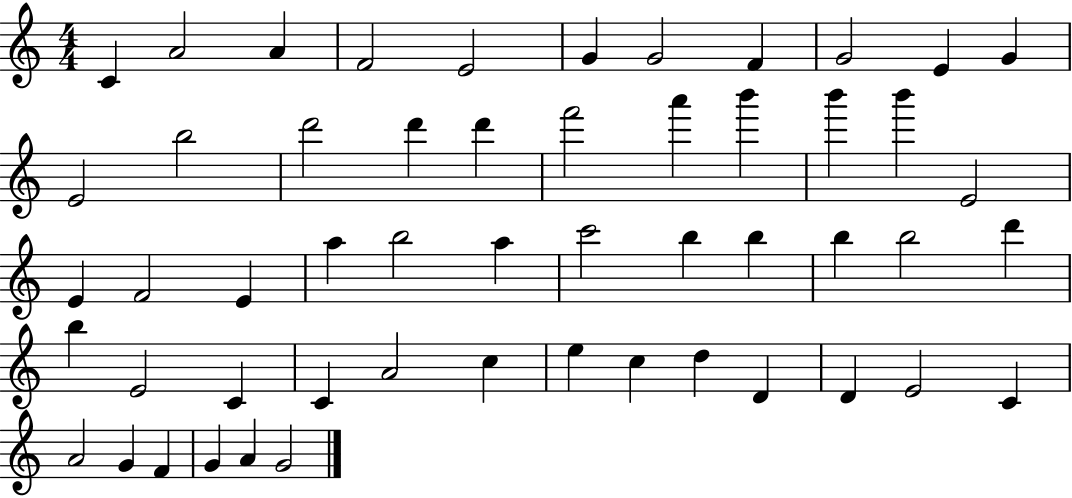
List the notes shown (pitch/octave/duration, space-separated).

C4/q A4/h A4/q F4/h E4/h G4/q G4/h F4/q G4/h E4/q G4/q E4/h B5/h D6/h D6/q D6/q F6/h A6/q B6/q B6/q B6/q E4/h E4/q F4/h E4/q A5/q B5/h A5/q C6/h B5/q B5/q B5/q B5/h D6/q B5/q E4/h C4/q C4/q A4/h C5/q E5/q C5/q D5/q D4/q D4/q E4/h C4/q A4/h G4/q F4/q G4/q A4/q G4/h